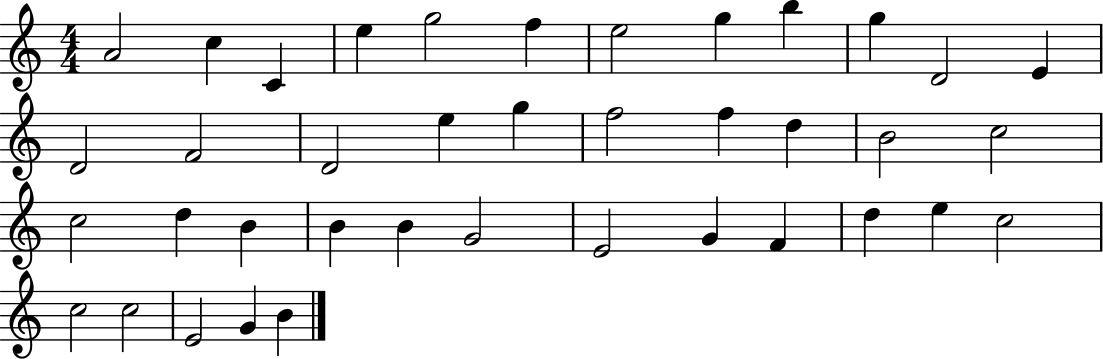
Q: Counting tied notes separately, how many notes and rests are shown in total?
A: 39